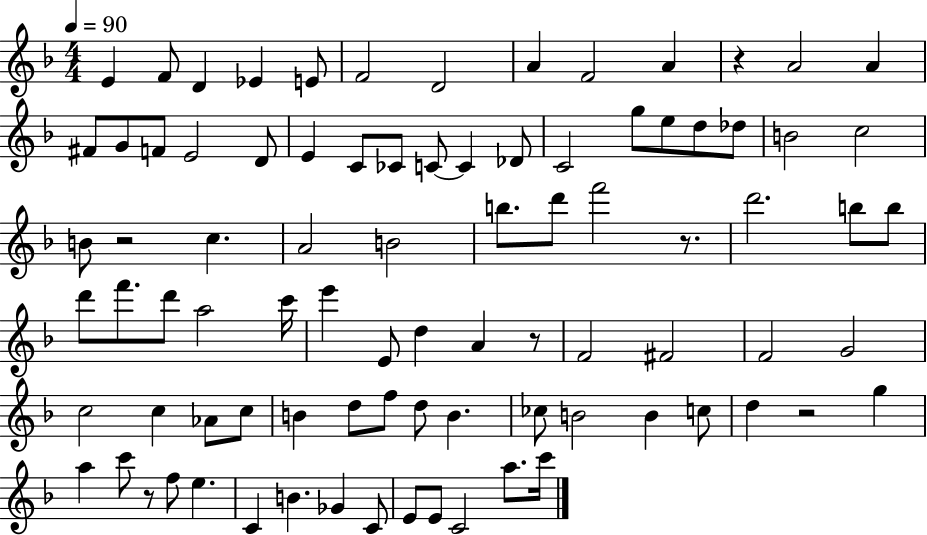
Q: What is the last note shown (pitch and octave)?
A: C6